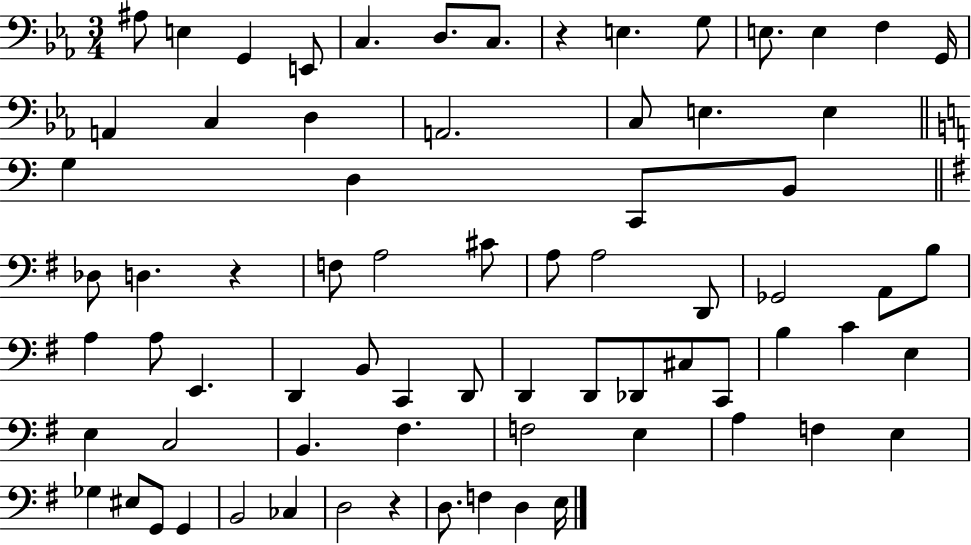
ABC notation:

X:1
T:
M:3/4
L:1/8
K:Eb clef=bass
^A, =E,2 G,,2 =E,, | C,3 D,3/2 C,3/2 | z2 =E,3 G, | =E,3/2 =E,2 F,2 G,,/2 |
=A,,2 C,2 D,2 | =A,,6 | C, =E,3 =E,2 ||
K:C clef=bass
G,2 D,2 C,, B,, ||
K:G clef=bass
_D, =D,3 z2 | =F, A,4 ^C | A, A,4 D,, | _G,,4 A,, B, |
A,2 A, E,,3 | D,,2 B,, C,,2 D,, | D,,2 D,, _D,, ^C, =C,, | B,2 C2 E,2 |
E,2 C,4 | B,,3 F,3 | =F,4 E,2 | A,2 =F,2 E,2 |
_G,2 ^E, =G,, =G,,2 | B,,4 _C,2 | D,4 z2 | D,3/2 =F,2 D,2 E,/2 |]